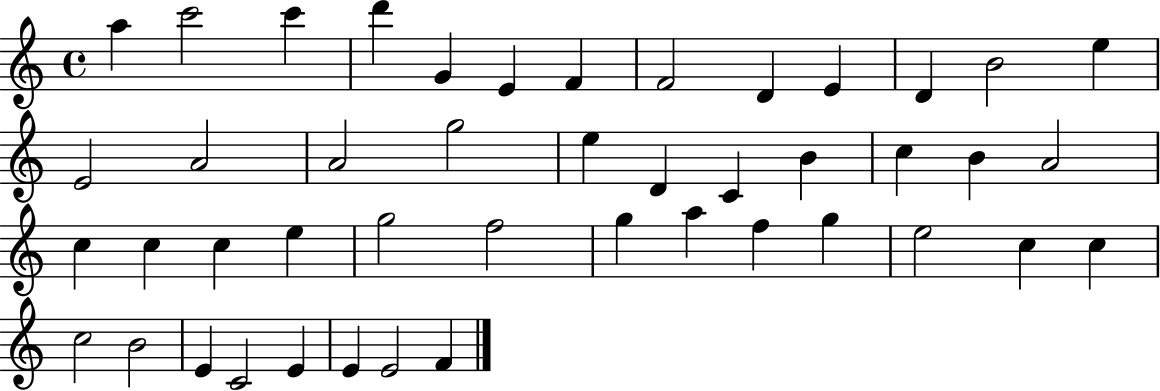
A5/q C6/h C6/q D6/q G4/q E4/q F4/q F4/h D4/q E4/q D4/q B4/h E5/q E4/h A4/h A4/h G5/h E5/q D4/q C4/q B4/q C5/q B4/q A4/h C5/q C5/q C5/q E5/q G5/h F5/h G5/q A5/q F5/q G5/q E5/h C5/q C5/q C5/h B4/h E4/q C4/h E4/q E4/q E4/h F4/q